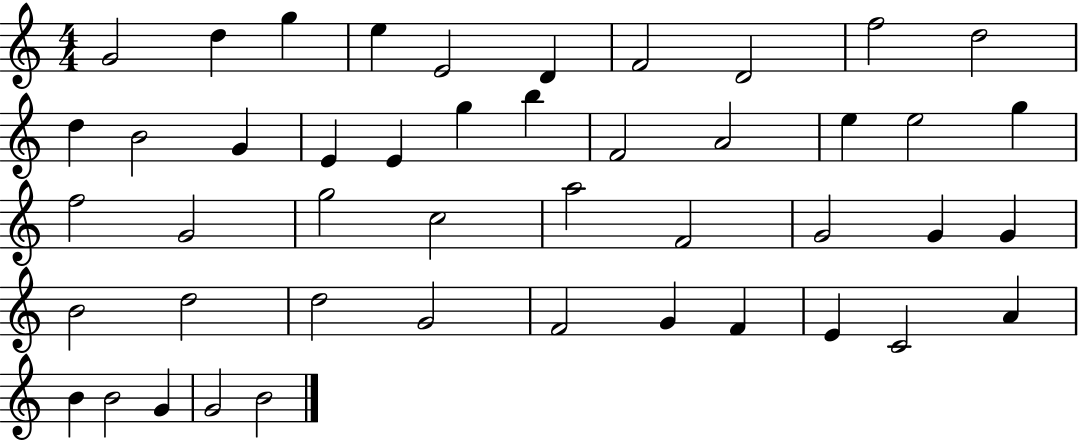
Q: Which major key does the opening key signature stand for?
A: C major